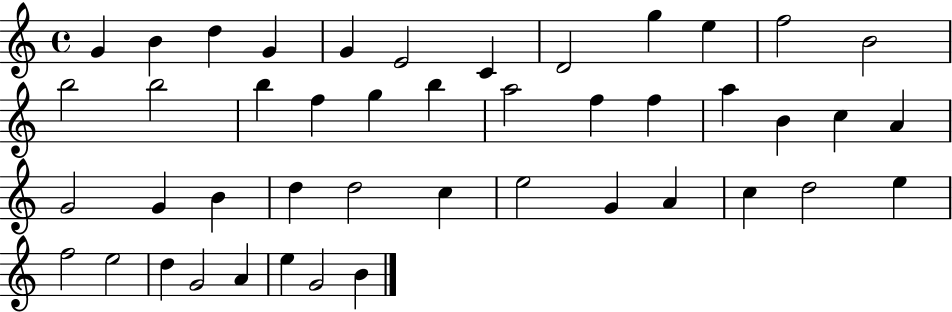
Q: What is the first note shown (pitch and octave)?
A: G4